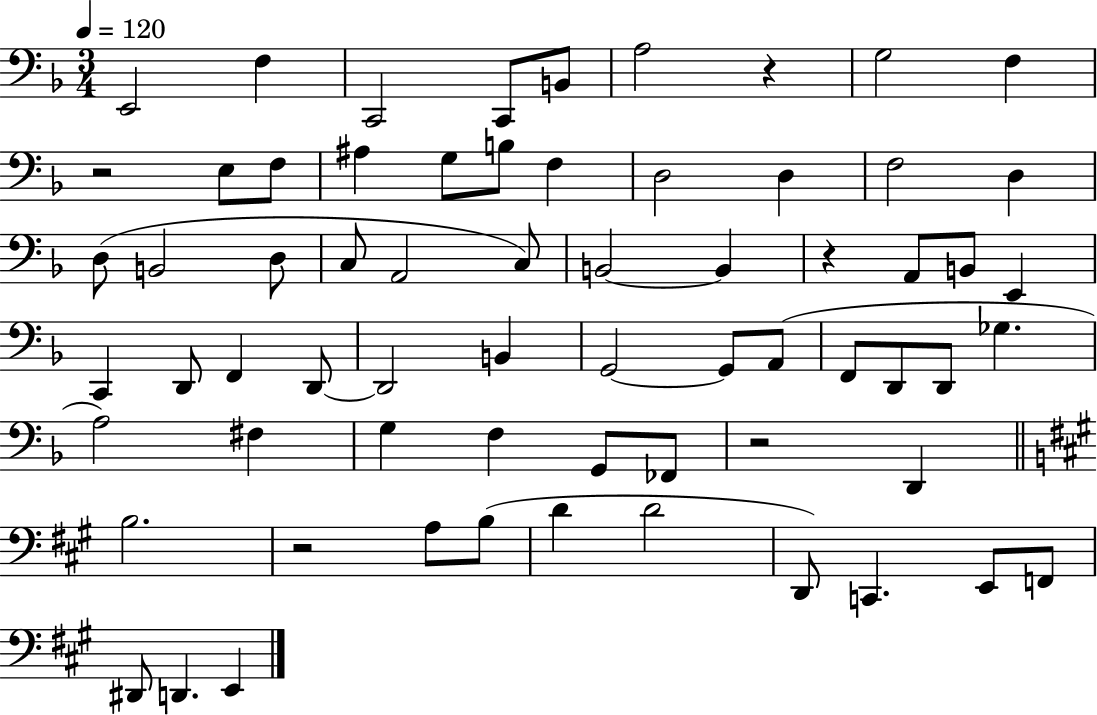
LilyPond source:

{
  \clef bass
  \numericTimeSignature
  \time 3/4
  \key f \major
  \tempo 4 = 120
  e,2 f4 | c,2 c,8 b,8 | a2 r4 | g2 f4 | \break r2 e8 f8 | ais4 g8 b8 f4 | d2 d4 | f2 d4 | \break d8( b,2 d8 | c8 a,2 c8) | b,2~ b,4 | r4 a,8 b,8 e,4 | \break c,4 d,8 f,4 d,8~ | d,2 b,4 | g,2~ g,8 a,8( | f,8 d,8 d,8 ges4. | \break a2) fis4 | g4 f4 g,8 fes,8 | r2 d,4 | \bar "||" \break \key a \major b2. | r2 a8 b8( | d'4 d'2 | d,8) c,4. e,8 f,8 | \break dis,8 d,4. e,4 | \bar "|."
}